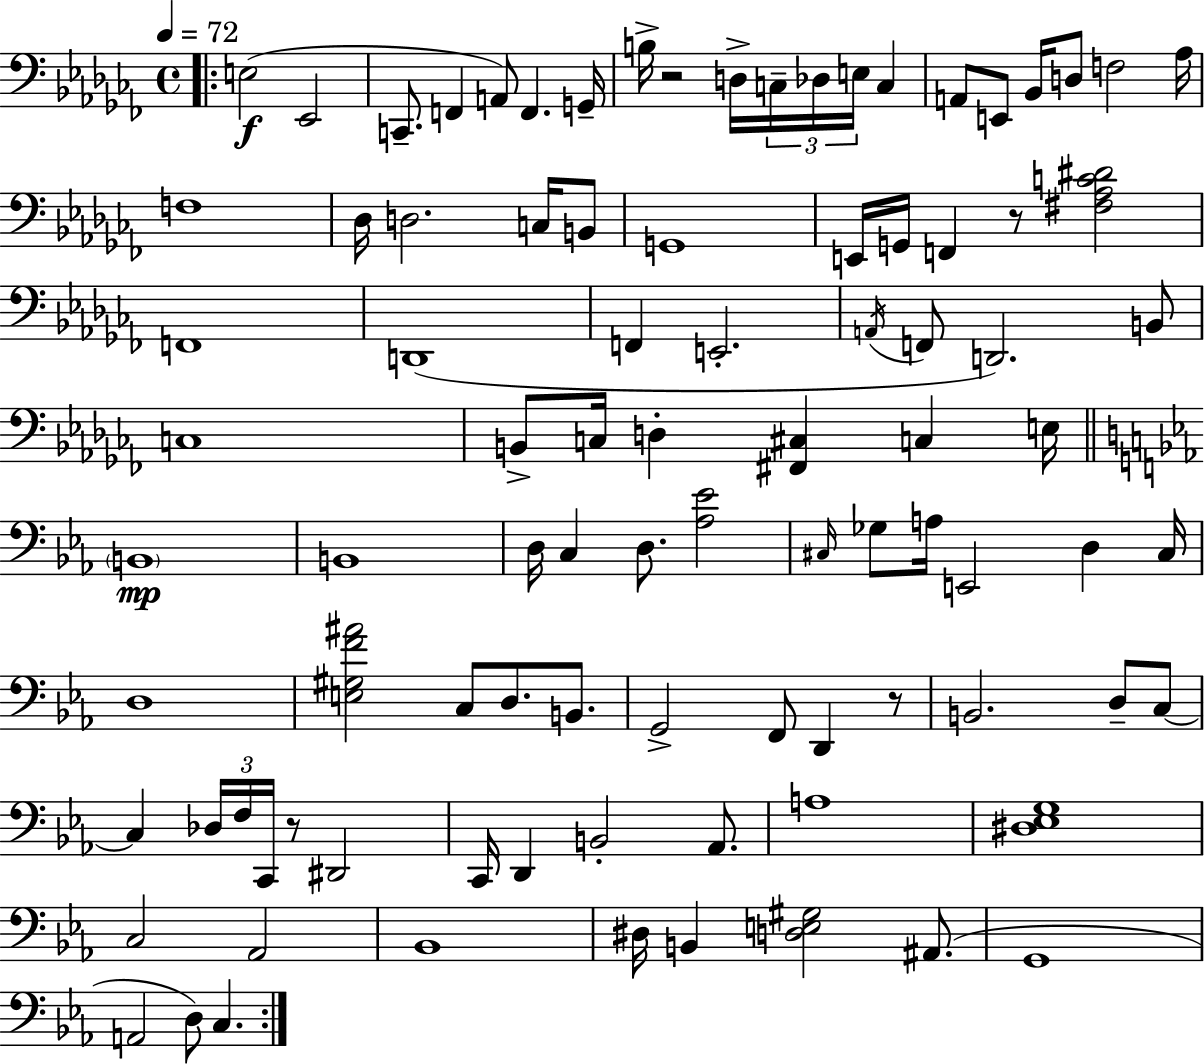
{
  \clef bass
  \time 4/4
  \defaultTimeSignature
  \key aes \minor
  \tempo 4 = 72
  \repeat volta 2 { \bar ".|:" e2(\f ees,2 | c,8.-- f,4 a,8) f,4. g,16-- | b16-> r2 d16-> \tuplet 3/2 { c16-- des16 e16 } c4 | a,8 e,8 bes,16 d8 f2 aes16 | \break f1 | des16 d2. c16 b,8 | g,1 | e,16 g,16 f,4 r8 <fis aes c' dis'>2 | \break f,1 | d,1( | f,4 e,2.-. | \acciaccatura { a,16 } f,8 d,2.) b,8 | \break c1 | b,8-> c16 d4-. <fis, cis>4 c4 e16 | \bar "||" \break \key c \minor \parenthesize b,1\mp | b,1 | d16 c4 d8. <aes ees'>2 | \grace { cis16 } ges8 a16 e,2 d4 cis16 | \break d1 | <e gis f' ais'>2 c8 d8. b,8. | g,2-> f,8 d,4 r8 | b,2. d8-- c8~ | \break c4 \tuplet 3/2 { des16 f16 c,16 } r8 dis,2 | c,16 d,4 b,2-. aes,8. | a1 | <dis ees g>1 | \break c2 aes,2 | bes,1 | dis16 b,4 <d e gis>2 ais,8.( | g,1 | \break a,2 d8) c4. | }
}